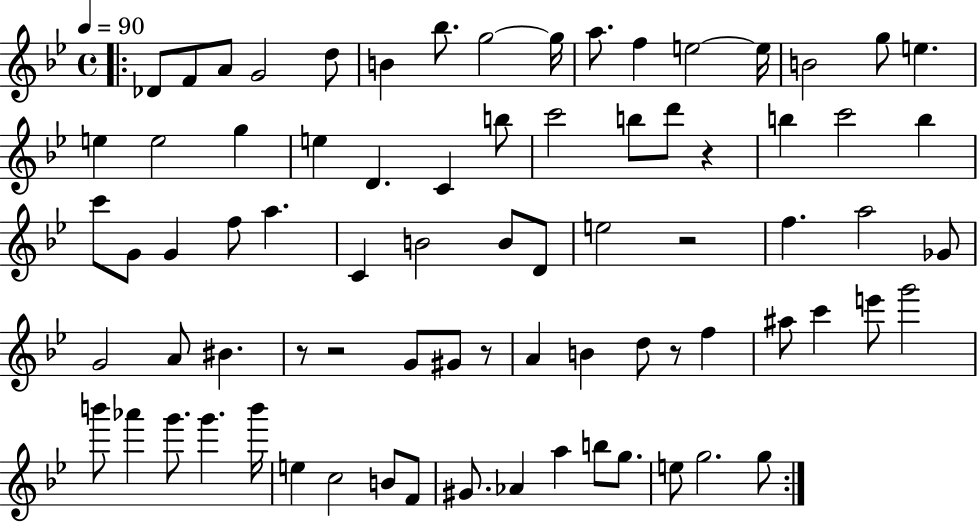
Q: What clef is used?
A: treble